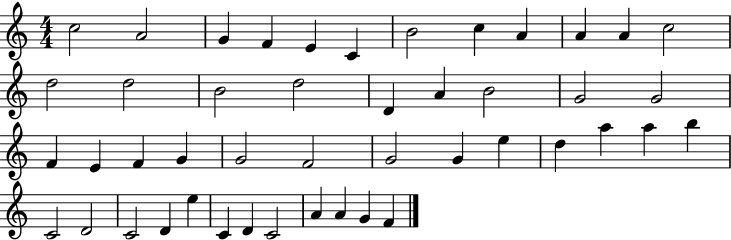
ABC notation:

X:1
T:
M:4/4
L:1/8
K:C
c4 A4 | G2 F2 E2 C2 | B4 c2 A2 | A2 A2 c4 |
d4 d4 | B4 d4 | D2 A2 B4 | G4 G4 |
F2 E2 F2 G2 | G4 F4 | G4 G2 e2 | d2 a2 a2 b2 |
C4 D4 | C4 D2 e2 | C2 D2 C4 | A2 A2 G2 F2 |]